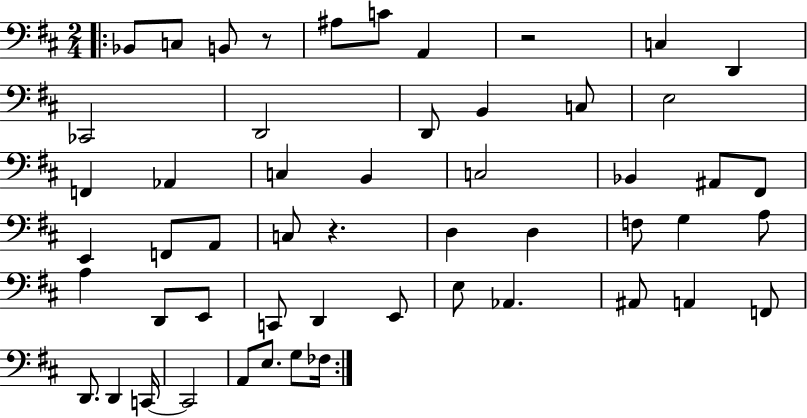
{
  \clef bass
  \numericTimeSignature
  \time 2/4
  \key d \major
  \repeat volta 2 { \bar ".|:" bes,8 c8 b,8 r8 | ais8 c'8 a,4 | r2 | c4 d,4 | \break ces,2 | d,2 | d,8 b,4 c8 | e2 | \break f,4 aes,4 | c4 b,4 | c2 | bes,4 ais,8 fis,8 | \break e,4 f,8 a,8 | c8 r4. | d4 d4 | f8 g4 a8 | \break a4 d,8 e,8 | c,8 d,4 e,8 | e8 aes,4. | ais,8 a,4 f,8 | \break d,8. d,4 c,16~ | c,2 | a,8 e8. g8 fes16 | }
}